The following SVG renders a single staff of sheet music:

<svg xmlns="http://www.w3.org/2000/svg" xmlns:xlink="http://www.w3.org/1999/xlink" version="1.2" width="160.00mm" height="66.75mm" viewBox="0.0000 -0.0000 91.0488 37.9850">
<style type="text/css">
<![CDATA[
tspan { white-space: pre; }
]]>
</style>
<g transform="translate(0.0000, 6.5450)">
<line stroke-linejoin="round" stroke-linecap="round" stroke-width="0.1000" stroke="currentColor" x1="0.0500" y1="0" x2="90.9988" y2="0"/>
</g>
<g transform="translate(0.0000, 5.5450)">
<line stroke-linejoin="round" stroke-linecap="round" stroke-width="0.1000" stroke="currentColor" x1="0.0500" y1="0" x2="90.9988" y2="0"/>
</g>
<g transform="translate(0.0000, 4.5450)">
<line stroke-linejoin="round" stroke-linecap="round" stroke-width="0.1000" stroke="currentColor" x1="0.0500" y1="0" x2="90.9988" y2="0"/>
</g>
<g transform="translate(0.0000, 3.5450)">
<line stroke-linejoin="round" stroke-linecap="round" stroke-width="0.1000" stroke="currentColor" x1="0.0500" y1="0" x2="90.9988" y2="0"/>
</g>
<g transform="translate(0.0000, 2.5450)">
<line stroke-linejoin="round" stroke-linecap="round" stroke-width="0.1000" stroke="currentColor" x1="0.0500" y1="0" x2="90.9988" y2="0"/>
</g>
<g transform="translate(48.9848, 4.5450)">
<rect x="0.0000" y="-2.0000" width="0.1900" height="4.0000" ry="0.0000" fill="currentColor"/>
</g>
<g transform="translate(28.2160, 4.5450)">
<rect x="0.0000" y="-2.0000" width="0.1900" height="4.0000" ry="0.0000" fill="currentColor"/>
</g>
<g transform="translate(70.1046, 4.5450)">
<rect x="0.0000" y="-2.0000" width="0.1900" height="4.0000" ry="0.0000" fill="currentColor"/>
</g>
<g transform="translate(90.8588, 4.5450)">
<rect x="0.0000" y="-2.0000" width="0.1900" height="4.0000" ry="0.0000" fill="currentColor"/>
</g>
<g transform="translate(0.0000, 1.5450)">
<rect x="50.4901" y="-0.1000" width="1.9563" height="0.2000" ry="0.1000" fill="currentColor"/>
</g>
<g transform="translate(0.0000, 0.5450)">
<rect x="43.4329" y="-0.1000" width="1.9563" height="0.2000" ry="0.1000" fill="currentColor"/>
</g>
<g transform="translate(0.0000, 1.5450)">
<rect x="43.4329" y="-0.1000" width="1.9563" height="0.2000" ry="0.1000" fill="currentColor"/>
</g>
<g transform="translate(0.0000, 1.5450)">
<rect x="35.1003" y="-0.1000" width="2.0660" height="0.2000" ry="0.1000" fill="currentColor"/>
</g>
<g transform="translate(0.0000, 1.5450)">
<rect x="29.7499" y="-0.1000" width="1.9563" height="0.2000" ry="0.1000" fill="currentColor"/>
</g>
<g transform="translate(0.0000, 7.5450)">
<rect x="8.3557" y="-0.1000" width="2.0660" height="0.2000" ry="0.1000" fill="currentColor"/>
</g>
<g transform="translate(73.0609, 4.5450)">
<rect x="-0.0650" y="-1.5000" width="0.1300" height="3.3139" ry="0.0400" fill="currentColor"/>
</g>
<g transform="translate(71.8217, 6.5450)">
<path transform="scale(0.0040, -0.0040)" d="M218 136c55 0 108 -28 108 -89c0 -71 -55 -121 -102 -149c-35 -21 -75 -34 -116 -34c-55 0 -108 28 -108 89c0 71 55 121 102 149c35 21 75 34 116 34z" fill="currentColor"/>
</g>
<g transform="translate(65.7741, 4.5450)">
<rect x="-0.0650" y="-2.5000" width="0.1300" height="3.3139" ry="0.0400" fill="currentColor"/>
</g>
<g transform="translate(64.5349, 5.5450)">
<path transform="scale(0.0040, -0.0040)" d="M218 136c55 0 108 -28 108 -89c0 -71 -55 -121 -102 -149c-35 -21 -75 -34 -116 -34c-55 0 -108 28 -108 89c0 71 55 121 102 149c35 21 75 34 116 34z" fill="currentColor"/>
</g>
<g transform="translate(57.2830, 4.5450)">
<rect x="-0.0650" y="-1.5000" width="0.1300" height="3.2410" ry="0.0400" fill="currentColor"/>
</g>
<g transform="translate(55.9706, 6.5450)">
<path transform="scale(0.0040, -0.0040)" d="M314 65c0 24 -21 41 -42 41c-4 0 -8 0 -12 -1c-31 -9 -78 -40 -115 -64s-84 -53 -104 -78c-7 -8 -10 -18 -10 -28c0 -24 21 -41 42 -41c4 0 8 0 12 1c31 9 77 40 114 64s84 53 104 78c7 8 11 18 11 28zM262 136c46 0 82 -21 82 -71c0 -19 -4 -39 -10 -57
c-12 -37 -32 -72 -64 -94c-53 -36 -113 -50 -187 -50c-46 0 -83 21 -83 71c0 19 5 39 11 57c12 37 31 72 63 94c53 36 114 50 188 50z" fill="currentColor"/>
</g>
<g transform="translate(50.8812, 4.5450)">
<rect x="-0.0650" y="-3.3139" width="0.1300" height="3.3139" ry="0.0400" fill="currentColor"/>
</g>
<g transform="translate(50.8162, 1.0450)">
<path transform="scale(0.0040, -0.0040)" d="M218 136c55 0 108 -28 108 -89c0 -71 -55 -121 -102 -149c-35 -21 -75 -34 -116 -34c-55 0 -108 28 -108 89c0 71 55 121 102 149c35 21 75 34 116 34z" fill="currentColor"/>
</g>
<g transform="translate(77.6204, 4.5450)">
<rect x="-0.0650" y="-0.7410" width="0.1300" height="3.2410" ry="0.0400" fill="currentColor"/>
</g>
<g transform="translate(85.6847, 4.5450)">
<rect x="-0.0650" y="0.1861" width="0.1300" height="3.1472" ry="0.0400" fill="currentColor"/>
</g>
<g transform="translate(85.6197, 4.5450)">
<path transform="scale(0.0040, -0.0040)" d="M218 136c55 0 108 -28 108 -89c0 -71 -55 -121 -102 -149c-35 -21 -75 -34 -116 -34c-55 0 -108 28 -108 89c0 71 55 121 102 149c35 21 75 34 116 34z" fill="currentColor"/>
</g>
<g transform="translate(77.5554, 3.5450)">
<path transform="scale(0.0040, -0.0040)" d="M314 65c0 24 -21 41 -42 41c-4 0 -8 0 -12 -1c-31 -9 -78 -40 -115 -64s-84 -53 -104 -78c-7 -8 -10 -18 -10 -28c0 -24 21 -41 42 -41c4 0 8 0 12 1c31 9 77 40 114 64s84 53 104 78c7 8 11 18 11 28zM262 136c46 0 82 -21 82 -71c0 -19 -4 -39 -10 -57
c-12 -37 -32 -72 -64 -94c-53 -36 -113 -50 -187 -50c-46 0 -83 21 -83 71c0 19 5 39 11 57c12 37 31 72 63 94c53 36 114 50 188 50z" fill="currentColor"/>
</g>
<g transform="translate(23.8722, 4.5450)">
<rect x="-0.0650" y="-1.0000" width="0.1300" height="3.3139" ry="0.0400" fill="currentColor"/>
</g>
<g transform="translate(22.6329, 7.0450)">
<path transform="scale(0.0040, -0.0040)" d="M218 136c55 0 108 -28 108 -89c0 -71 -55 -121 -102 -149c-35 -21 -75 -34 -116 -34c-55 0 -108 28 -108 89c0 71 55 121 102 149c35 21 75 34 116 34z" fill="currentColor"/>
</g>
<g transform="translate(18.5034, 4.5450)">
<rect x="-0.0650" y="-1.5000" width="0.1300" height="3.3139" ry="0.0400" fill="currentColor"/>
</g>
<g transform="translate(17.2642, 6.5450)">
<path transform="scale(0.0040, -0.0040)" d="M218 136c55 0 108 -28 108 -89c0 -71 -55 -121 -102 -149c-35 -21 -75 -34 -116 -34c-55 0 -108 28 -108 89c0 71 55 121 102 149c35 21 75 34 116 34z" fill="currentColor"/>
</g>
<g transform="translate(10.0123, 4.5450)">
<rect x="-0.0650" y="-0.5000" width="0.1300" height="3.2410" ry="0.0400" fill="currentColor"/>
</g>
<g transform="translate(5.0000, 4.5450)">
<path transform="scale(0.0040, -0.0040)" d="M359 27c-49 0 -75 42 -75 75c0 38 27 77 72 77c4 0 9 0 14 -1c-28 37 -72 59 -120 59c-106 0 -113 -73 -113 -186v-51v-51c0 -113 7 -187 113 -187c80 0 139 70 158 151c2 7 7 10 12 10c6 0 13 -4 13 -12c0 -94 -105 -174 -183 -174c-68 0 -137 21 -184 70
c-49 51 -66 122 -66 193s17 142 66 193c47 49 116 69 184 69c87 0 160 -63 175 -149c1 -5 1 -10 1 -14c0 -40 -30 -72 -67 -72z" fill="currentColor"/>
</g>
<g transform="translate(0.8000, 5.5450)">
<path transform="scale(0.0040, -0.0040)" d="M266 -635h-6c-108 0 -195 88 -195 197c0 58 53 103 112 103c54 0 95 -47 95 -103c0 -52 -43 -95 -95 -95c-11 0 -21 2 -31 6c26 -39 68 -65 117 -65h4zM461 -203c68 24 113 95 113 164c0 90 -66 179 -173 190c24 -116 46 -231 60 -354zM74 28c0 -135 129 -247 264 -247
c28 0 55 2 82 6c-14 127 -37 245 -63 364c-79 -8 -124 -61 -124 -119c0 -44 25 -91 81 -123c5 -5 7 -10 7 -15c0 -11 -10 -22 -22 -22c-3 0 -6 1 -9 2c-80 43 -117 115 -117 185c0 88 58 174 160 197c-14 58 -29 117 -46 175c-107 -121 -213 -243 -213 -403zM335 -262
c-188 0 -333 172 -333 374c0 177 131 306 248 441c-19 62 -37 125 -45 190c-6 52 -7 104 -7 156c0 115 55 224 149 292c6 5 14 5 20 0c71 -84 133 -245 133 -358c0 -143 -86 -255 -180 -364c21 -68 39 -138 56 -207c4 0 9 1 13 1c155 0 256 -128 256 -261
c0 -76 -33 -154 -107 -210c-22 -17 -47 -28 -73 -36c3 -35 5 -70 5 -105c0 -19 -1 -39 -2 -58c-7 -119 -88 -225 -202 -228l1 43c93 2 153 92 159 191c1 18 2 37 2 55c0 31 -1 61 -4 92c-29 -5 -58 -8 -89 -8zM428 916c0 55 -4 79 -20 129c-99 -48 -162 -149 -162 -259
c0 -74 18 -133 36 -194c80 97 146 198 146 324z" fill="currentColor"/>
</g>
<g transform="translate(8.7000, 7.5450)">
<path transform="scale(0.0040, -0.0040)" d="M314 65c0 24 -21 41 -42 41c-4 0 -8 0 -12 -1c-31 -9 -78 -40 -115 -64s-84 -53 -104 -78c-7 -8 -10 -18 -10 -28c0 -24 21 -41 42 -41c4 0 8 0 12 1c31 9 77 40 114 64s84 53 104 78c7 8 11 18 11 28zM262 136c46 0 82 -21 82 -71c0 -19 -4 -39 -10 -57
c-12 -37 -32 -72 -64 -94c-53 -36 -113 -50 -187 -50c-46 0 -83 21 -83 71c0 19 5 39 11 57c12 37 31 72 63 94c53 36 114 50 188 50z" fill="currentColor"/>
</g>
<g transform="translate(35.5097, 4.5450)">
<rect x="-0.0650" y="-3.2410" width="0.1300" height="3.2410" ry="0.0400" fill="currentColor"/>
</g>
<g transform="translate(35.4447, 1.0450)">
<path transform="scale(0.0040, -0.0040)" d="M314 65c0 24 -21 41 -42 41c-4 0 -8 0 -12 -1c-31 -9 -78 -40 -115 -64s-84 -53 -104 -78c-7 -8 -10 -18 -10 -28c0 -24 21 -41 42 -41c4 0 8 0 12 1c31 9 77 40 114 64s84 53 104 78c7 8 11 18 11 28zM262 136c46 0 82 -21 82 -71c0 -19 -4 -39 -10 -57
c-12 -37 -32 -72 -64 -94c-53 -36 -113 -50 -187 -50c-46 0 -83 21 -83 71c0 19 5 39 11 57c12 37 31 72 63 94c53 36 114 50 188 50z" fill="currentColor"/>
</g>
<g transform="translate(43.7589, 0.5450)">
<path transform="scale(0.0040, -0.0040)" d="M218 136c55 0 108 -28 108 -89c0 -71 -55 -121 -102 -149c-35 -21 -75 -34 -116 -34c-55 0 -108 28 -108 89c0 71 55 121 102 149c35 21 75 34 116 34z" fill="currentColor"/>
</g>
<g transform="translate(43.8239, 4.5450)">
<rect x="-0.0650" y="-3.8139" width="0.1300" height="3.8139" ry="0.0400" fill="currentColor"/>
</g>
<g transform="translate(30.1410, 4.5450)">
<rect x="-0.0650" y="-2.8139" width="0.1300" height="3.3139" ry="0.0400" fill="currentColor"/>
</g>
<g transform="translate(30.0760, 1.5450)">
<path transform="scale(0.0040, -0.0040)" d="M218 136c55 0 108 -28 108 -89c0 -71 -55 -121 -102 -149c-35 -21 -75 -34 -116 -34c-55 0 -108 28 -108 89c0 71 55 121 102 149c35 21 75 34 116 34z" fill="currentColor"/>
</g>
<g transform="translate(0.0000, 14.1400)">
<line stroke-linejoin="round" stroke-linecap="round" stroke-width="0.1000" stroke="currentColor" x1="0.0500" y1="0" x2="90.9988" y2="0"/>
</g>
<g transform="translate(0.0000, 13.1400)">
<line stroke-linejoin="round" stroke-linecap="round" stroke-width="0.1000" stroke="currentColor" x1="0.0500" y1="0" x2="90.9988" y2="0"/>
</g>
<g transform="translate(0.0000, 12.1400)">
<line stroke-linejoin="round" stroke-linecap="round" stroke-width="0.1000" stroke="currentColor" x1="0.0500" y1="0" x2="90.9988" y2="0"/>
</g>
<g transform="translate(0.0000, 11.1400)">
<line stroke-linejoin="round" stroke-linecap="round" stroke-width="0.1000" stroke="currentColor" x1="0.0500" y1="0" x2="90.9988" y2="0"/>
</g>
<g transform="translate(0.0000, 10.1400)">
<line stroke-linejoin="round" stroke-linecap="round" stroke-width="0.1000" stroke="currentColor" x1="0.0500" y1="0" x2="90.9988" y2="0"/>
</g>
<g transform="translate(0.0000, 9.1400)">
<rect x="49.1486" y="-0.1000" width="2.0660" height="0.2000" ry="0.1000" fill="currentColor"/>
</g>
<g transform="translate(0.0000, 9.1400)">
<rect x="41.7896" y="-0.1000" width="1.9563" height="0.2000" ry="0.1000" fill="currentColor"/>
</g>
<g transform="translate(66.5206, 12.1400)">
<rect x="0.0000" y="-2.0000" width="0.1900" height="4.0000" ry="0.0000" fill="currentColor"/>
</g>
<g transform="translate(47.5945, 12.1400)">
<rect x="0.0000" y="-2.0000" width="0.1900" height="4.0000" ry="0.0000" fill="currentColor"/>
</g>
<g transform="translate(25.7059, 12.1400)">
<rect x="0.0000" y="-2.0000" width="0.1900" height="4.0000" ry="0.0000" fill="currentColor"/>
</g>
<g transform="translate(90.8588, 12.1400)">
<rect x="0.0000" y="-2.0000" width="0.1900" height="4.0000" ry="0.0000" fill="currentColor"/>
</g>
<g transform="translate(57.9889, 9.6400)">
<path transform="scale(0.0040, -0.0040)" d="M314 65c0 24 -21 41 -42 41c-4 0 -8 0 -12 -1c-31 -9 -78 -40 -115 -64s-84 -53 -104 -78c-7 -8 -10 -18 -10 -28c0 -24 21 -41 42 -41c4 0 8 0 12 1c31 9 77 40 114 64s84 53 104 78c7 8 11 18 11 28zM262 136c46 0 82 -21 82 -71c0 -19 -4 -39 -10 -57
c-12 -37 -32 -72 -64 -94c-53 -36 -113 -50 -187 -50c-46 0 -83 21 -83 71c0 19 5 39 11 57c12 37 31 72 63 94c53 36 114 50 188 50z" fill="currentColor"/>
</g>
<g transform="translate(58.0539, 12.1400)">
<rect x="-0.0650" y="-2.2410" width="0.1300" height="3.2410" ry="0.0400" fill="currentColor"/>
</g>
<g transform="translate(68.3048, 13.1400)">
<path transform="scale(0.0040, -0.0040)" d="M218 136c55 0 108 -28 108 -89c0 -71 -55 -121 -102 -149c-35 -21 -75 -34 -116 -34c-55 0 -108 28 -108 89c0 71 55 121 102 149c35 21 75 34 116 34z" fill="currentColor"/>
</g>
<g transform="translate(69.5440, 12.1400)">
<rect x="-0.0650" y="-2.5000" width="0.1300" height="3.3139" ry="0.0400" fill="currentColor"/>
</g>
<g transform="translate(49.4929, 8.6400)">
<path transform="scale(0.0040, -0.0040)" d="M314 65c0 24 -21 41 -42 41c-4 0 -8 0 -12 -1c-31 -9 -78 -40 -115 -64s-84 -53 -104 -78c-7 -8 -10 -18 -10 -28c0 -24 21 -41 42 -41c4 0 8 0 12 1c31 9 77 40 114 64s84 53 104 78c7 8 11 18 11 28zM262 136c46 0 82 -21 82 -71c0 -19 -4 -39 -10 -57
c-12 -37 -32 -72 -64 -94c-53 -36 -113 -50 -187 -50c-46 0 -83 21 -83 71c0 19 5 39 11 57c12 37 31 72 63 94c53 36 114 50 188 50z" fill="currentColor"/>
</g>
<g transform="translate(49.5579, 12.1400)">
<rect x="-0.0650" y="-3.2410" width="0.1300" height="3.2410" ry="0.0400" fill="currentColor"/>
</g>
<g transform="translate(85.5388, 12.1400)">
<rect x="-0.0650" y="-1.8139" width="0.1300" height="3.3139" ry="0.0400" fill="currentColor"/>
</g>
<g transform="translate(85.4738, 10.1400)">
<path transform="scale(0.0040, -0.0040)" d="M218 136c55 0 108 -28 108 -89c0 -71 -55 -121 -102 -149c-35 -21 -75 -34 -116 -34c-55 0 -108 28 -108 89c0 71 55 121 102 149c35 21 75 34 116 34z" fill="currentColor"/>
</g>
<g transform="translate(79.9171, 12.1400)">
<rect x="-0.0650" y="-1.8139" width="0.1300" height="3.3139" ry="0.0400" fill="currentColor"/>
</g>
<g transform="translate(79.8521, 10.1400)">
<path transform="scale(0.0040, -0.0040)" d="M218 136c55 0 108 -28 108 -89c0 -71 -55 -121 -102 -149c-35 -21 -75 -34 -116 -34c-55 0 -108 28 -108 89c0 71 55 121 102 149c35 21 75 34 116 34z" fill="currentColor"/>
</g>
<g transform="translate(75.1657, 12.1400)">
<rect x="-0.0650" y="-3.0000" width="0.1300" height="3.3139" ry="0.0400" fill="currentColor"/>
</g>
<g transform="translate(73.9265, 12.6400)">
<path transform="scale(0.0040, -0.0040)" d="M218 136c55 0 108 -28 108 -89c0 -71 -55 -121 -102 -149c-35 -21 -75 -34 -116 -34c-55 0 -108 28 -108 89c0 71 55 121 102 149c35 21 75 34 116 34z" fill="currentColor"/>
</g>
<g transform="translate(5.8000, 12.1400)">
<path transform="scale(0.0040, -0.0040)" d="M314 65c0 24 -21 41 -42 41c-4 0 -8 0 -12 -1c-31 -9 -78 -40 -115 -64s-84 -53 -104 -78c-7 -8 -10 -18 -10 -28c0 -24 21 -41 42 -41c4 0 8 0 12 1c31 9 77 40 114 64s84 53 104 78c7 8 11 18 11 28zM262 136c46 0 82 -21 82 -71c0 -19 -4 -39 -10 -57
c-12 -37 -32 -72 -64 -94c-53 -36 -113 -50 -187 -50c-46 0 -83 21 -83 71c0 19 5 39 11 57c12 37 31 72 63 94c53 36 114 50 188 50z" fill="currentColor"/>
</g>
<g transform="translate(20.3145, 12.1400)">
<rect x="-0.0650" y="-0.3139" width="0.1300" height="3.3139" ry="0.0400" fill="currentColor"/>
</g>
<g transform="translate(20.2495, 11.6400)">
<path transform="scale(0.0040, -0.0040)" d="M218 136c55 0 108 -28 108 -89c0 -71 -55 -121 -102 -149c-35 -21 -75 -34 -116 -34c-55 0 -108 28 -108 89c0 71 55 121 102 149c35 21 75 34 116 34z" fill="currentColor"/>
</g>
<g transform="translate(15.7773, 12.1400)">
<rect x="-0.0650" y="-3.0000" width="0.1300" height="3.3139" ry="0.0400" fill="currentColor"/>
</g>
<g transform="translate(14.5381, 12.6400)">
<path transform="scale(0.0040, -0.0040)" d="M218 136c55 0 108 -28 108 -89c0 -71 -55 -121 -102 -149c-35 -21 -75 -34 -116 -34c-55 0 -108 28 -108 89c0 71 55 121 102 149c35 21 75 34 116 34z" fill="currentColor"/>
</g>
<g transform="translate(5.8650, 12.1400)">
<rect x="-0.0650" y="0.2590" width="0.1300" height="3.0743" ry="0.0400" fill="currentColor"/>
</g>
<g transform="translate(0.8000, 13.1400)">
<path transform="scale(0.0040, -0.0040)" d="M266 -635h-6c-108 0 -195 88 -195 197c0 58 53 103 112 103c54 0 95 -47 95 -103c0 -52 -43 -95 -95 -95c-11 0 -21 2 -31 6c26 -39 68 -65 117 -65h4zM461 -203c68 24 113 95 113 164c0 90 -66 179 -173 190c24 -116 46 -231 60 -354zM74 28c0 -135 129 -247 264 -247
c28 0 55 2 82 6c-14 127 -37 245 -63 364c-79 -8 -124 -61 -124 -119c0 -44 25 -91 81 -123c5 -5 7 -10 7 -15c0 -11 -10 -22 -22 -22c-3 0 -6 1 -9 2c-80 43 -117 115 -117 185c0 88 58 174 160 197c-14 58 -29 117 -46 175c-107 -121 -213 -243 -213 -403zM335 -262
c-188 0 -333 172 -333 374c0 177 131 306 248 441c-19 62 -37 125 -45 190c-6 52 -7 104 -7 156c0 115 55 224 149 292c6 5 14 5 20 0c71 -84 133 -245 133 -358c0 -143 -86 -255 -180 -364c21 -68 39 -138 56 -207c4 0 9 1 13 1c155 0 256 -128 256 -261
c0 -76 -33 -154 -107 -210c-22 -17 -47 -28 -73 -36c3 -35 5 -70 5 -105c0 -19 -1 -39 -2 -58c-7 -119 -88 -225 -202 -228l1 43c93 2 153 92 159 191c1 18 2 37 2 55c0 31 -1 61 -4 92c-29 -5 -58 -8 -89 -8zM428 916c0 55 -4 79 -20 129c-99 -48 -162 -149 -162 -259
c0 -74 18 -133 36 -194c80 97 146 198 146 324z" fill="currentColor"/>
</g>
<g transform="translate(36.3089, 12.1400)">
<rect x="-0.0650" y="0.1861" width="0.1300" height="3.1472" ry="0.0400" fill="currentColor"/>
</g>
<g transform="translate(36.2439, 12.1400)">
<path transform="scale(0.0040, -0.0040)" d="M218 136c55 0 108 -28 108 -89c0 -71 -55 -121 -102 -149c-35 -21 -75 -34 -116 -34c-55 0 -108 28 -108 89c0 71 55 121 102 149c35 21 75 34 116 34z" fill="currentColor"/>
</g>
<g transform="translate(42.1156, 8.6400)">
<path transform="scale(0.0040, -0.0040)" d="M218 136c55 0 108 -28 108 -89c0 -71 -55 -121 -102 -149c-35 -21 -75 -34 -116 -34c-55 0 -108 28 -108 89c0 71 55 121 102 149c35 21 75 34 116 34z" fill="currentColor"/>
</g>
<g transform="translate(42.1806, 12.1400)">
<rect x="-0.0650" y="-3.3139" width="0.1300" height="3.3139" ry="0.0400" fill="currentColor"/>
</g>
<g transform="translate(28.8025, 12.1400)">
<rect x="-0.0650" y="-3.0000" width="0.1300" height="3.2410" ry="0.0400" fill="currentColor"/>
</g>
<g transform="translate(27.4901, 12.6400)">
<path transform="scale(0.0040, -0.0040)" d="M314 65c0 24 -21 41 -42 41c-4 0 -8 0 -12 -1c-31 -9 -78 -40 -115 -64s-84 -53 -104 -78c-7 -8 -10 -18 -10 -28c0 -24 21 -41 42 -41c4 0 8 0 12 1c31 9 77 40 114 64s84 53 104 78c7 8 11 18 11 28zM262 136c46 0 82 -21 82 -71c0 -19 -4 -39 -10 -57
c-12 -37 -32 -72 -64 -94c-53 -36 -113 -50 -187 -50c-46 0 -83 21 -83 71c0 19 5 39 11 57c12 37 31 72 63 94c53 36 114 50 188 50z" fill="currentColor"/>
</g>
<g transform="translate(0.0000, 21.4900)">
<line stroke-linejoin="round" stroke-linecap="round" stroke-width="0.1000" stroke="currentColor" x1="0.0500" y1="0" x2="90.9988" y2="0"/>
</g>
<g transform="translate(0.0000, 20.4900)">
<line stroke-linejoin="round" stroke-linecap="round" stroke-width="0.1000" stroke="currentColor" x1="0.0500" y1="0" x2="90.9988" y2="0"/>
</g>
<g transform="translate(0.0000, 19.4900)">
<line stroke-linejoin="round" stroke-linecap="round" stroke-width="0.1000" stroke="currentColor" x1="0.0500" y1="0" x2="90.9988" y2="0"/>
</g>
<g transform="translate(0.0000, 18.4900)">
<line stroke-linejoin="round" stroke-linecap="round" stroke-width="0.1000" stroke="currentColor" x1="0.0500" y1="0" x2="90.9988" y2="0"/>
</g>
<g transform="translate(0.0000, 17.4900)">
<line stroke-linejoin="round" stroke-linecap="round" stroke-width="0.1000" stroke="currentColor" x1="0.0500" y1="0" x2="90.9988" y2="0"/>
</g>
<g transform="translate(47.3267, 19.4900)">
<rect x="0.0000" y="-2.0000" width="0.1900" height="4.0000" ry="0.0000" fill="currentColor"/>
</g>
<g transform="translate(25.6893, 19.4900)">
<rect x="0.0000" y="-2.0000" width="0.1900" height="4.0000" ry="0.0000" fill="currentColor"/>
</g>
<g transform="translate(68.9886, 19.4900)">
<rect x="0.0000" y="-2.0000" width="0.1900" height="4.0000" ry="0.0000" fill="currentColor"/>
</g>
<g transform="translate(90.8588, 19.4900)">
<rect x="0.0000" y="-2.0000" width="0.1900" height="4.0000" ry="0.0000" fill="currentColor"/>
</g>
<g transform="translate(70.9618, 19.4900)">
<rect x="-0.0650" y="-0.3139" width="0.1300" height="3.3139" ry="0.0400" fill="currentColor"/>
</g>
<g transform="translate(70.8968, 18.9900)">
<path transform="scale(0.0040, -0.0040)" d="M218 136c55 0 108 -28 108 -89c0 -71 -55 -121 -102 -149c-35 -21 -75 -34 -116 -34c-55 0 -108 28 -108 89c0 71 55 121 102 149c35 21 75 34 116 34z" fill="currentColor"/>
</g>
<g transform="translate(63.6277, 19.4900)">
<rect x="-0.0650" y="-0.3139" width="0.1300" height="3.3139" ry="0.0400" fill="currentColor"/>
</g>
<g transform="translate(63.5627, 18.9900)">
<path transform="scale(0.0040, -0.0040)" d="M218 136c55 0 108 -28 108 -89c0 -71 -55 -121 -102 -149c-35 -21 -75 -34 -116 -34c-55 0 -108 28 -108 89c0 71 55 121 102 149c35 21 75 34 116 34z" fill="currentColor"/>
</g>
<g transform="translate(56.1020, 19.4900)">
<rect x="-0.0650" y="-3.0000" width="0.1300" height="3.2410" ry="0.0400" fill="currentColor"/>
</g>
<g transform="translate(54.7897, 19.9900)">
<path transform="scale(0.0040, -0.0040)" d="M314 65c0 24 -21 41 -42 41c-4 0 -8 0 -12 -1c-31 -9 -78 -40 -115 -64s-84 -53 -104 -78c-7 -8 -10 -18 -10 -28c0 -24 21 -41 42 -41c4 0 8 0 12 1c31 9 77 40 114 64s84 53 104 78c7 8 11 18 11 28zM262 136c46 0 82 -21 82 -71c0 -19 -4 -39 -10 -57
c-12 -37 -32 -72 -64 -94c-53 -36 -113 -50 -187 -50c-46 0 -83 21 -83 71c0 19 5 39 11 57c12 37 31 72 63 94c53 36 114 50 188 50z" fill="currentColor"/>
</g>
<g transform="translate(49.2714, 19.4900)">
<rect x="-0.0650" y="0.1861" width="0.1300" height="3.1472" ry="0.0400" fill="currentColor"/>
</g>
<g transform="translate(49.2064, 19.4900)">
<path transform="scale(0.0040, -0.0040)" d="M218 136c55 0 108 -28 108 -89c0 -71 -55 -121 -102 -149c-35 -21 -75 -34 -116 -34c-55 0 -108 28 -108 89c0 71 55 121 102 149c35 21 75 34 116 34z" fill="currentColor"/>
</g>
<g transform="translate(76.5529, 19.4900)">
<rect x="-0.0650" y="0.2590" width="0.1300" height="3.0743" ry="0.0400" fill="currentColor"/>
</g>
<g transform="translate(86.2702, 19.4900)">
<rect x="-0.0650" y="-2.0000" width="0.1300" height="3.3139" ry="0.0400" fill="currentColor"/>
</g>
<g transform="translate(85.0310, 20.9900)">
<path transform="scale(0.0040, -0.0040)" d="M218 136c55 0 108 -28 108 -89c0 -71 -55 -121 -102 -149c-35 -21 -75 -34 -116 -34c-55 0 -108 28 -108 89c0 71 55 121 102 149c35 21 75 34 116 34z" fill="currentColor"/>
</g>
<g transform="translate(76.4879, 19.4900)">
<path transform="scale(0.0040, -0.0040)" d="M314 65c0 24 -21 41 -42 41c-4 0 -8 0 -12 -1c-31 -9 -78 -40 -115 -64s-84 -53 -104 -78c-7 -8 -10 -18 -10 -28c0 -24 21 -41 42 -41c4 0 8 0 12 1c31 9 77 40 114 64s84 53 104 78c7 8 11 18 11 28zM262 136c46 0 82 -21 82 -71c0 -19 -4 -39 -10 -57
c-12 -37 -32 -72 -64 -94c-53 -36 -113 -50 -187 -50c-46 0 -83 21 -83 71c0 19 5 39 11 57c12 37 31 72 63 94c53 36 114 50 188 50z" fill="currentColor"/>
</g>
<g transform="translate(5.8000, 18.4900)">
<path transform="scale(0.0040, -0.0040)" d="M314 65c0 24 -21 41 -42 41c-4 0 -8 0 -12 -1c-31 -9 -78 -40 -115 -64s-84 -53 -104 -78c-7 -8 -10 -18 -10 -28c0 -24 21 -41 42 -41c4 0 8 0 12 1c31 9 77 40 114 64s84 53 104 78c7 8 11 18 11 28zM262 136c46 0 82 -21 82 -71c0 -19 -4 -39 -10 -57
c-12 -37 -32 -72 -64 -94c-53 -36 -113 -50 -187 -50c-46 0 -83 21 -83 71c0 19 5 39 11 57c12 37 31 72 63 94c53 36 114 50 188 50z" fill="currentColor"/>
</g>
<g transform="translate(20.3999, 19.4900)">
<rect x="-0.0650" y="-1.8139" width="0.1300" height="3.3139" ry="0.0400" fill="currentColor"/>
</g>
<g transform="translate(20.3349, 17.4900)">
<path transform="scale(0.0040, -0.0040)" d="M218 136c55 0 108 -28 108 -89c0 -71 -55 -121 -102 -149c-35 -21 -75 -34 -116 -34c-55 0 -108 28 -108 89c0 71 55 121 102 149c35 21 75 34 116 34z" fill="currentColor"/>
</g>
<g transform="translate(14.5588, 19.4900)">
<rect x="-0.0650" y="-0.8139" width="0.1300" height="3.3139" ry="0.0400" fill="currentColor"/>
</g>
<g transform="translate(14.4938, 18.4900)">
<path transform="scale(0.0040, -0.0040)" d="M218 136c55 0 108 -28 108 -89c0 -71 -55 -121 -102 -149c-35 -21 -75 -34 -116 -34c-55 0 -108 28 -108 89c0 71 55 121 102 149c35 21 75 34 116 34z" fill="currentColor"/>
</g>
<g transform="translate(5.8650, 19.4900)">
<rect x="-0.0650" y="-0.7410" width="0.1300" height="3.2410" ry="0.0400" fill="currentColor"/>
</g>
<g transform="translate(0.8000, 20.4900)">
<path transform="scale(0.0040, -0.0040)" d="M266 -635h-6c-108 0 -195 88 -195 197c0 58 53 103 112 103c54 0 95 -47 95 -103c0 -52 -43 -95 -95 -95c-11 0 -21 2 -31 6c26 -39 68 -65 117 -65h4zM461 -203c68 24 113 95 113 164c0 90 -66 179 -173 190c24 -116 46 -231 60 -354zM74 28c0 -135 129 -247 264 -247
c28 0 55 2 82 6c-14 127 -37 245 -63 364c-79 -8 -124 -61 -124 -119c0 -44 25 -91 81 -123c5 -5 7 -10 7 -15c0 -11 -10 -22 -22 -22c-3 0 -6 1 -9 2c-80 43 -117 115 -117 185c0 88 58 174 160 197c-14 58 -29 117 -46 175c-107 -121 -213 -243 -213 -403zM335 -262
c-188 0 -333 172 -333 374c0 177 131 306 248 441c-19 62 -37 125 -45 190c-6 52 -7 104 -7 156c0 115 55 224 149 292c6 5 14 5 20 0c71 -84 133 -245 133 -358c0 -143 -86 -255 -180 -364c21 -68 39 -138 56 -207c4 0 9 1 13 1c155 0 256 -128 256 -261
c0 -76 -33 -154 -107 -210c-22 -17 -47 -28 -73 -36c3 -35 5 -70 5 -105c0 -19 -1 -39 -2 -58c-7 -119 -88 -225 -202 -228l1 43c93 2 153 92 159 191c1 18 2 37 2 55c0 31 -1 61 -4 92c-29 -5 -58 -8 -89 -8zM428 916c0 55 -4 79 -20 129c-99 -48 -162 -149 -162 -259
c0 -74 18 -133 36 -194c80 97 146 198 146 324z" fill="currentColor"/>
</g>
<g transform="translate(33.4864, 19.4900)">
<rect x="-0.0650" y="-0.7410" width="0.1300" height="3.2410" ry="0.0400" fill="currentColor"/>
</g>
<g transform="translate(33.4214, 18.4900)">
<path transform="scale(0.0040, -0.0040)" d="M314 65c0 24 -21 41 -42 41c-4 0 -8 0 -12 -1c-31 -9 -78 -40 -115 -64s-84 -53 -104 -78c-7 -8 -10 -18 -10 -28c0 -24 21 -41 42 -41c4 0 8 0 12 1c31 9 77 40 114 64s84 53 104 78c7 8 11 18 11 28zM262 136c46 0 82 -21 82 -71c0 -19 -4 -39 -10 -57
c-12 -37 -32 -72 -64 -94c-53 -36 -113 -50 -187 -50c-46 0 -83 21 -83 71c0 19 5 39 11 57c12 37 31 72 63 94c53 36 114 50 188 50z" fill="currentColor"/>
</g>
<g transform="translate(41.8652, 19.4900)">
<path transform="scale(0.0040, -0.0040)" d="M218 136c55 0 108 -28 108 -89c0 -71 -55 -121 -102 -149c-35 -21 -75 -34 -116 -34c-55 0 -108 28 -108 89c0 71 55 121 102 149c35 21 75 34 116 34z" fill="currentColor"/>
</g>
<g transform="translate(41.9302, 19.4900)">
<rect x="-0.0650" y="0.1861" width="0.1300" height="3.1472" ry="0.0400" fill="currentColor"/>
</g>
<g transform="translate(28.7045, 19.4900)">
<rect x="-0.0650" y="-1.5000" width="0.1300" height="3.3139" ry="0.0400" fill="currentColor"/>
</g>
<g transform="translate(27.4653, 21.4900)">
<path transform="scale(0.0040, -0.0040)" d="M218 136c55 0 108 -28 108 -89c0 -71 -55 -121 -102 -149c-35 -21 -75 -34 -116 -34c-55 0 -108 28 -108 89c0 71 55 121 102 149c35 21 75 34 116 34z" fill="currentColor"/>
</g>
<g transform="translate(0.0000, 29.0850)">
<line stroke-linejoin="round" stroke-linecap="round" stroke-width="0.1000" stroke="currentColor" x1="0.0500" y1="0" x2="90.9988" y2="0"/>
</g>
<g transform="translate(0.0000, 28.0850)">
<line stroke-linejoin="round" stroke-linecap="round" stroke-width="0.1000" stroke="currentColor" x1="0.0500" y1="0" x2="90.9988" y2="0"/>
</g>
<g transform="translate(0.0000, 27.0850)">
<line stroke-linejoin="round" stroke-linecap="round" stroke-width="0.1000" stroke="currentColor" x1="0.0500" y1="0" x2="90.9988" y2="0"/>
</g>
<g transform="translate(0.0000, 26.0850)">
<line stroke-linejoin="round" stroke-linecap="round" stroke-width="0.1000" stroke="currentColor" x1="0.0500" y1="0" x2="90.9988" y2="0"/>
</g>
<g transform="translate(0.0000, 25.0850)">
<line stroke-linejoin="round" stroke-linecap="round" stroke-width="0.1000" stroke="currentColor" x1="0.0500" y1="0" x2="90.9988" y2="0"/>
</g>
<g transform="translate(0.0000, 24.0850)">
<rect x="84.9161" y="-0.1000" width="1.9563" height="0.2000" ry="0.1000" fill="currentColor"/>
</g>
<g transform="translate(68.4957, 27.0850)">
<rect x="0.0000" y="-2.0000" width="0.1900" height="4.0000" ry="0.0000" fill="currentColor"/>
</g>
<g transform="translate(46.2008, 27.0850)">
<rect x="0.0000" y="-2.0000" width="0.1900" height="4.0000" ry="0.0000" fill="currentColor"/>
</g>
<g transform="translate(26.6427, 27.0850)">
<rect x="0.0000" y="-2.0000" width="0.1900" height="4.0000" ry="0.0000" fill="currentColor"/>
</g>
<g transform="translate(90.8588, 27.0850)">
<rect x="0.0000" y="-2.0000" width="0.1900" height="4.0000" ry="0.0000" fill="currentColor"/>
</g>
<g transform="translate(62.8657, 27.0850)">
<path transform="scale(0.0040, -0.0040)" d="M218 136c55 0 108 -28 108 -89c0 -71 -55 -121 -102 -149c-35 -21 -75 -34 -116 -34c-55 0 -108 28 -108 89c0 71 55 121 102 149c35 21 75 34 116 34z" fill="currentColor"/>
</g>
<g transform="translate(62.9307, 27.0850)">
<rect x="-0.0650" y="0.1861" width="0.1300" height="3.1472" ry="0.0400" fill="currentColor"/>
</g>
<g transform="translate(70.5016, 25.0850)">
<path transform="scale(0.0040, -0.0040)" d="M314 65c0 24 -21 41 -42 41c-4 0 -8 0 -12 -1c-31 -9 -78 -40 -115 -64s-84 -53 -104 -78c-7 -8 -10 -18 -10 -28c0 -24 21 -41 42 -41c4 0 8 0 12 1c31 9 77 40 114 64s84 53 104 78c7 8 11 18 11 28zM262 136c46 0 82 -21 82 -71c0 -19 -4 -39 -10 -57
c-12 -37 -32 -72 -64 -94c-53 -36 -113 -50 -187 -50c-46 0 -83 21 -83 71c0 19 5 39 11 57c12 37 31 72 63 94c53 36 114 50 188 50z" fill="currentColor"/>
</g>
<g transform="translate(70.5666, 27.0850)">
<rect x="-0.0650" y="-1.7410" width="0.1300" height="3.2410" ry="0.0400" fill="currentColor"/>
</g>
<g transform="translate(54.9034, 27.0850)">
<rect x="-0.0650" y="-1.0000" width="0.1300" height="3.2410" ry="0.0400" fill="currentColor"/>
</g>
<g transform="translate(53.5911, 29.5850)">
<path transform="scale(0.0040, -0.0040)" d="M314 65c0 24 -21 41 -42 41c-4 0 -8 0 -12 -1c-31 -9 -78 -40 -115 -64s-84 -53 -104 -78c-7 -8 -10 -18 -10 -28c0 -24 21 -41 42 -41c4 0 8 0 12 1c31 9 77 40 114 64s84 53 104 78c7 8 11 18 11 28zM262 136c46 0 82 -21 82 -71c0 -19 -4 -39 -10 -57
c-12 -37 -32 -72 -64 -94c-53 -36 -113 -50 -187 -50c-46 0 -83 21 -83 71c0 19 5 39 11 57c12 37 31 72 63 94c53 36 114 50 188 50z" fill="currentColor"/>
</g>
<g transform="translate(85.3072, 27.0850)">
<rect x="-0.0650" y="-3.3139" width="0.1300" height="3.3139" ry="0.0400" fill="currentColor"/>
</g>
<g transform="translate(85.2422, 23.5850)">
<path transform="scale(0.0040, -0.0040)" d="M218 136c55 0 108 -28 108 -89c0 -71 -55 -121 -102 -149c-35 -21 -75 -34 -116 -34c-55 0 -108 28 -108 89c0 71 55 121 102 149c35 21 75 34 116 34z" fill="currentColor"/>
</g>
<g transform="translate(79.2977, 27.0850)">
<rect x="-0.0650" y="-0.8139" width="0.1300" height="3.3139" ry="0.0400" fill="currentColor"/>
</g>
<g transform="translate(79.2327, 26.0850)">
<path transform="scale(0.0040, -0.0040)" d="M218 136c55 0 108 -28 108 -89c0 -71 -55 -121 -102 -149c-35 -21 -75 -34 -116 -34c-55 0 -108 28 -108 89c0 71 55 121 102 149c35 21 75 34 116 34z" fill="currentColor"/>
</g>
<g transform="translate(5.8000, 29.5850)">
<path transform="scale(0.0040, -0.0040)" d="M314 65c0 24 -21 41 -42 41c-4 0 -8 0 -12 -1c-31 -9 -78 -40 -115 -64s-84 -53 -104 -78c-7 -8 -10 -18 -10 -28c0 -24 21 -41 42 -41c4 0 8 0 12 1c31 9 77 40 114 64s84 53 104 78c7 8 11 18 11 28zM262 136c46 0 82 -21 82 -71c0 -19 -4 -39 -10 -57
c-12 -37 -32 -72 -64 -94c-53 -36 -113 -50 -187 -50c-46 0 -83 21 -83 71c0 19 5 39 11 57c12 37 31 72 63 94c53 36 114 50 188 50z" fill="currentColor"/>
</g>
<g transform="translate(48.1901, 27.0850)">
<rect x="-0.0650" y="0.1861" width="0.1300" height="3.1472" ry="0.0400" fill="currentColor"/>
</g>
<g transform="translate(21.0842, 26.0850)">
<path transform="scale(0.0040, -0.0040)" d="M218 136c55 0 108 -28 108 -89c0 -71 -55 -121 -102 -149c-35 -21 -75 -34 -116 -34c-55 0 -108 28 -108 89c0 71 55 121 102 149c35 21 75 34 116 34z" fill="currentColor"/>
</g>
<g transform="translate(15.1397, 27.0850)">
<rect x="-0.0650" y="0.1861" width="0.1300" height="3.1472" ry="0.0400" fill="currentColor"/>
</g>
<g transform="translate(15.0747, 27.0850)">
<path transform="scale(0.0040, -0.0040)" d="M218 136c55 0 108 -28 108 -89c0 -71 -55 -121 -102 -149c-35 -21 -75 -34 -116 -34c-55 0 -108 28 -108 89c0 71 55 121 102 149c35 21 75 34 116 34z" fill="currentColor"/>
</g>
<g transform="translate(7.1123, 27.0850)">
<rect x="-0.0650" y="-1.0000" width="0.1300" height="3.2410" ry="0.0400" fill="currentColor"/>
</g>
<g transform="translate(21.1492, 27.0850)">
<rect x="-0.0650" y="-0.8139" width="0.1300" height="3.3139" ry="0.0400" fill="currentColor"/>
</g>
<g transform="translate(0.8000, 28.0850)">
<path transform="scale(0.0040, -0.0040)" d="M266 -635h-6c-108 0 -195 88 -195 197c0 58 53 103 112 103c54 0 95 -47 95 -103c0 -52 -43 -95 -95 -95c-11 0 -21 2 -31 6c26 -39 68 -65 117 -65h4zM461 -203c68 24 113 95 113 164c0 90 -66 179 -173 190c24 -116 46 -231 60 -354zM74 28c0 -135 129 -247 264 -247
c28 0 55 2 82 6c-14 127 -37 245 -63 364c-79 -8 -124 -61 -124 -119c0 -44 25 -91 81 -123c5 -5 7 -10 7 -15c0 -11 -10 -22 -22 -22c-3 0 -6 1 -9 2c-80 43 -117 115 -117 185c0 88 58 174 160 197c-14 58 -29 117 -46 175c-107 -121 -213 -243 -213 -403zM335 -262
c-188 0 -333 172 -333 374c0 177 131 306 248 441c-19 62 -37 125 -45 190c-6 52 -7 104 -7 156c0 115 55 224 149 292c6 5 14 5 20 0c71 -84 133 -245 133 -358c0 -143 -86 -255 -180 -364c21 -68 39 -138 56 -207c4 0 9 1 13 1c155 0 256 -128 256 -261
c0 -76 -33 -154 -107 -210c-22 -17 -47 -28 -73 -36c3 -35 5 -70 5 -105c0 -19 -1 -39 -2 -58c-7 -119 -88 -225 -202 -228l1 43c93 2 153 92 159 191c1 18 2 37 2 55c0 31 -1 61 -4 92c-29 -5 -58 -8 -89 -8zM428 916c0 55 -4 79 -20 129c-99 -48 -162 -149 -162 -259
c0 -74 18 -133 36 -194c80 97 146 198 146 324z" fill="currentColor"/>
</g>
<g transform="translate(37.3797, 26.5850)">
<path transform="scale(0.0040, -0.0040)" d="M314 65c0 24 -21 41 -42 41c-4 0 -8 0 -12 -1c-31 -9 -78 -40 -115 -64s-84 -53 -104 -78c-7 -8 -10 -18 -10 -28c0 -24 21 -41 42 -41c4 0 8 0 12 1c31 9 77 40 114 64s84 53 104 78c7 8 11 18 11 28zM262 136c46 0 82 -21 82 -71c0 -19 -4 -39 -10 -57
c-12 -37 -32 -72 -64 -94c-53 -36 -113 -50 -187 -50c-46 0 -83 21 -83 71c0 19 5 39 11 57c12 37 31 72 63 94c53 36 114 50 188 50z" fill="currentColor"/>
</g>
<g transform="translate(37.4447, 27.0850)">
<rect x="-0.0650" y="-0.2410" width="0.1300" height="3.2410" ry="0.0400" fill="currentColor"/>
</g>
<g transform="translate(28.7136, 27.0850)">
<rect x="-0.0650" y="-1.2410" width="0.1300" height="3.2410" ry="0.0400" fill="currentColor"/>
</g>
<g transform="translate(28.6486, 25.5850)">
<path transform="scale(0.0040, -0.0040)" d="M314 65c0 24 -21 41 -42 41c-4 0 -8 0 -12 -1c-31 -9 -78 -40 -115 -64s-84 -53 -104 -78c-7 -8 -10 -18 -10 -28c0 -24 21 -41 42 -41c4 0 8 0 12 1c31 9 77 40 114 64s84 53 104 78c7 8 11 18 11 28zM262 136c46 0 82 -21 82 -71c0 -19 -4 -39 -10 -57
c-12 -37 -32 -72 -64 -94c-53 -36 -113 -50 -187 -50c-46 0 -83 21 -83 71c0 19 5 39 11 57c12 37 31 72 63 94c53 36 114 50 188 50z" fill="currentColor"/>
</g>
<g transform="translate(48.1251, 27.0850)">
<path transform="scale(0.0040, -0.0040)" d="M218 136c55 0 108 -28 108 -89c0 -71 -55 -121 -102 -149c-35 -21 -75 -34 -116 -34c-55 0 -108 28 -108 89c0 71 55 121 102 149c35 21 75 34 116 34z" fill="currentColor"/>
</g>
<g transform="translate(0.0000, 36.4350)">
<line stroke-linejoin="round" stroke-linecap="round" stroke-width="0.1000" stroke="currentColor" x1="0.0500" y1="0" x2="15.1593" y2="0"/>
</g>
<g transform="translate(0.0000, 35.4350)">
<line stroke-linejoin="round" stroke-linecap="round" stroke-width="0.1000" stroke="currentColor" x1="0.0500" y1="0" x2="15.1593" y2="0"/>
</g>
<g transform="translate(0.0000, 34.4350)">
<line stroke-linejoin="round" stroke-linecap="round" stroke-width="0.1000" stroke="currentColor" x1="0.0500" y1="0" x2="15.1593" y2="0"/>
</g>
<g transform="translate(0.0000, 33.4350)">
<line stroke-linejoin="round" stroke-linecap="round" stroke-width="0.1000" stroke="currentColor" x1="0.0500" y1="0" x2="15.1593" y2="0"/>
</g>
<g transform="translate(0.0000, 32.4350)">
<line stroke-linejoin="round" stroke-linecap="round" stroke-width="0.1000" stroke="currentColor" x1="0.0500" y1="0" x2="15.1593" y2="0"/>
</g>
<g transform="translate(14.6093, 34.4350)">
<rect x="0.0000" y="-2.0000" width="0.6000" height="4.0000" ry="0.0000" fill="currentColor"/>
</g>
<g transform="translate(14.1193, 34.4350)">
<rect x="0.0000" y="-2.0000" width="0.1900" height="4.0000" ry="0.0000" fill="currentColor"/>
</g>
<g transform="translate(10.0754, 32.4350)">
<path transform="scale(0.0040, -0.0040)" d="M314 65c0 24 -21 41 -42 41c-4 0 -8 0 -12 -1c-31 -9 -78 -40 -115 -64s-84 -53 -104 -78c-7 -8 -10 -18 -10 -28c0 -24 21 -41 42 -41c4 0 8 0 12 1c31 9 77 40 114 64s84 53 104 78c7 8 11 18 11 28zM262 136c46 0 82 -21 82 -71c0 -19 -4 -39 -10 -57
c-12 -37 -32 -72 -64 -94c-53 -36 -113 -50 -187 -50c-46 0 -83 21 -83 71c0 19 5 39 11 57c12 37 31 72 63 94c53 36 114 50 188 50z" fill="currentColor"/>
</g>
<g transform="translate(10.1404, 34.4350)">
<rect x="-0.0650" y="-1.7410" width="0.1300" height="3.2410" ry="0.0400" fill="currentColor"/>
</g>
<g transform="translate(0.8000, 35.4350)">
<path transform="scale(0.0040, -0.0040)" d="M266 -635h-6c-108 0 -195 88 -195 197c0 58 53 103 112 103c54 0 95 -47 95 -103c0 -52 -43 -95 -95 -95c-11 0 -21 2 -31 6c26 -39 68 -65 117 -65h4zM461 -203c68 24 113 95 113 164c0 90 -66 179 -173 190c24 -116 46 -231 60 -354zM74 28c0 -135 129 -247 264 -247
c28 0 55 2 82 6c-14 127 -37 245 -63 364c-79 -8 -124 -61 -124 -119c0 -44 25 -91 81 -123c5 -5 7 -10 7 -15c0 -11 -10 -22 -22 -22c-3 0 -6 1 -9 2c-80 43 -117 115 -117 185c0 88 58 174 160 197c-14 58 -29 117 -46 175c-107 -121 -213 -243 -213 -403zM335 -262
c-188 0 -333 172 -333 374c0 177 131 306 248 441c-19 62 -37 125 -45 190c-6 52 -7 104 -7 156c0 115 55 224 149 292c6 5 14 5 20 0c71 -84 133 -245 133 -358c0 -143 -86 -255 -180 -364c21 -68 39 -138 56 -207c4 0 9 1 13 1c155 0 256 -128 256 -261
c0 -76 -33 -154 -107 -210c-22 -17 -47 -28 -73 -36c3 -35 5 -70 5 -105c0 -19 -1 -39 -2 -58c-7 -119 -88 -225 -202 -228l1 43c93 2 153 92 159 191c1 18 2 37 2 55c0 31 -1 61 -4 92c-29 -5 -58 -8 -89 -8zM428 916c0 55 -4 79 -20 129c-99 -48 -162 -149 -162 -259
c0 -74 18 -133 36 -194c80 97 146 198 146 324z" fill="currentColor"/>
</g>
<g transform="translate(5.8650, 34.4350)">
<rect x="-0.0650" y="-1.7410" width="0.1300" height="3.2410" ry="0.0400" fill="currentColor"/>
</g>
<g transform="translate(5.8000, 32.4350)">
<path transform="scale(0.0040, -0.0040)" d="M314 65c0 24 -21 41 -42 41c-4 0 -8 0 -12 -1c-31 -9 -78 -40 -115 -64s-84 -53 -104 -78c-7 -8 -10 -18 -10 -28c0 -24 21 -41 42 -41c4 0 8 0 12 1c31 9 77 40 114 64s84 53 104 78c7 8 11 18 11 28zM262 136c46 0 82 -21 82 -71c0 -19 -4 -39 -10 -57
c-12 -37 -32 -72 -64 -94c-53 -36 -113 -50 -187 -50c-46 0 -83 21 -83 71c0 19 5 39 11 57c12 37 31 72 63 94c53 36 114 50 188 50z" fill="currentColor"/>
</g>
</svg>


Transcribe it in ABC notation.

X:1
T:
M:C
L:1/8
K:C
C4 E2 D2 | a2 b4 c'2 | b2 E4 G2 | E2 d4 B2 |
B4 A2 c2 | A4 B2 b2 | b4 g4 | G2 A2 f2 f2 |
d4 d2 f2 | E2 d4 B2 | B2 A4 c2 | c2 B4 F2 |
D4 B2 d2 | e4 c4 | B2 D4 B2 | f4 d2 b2 |
f4 f4 |]